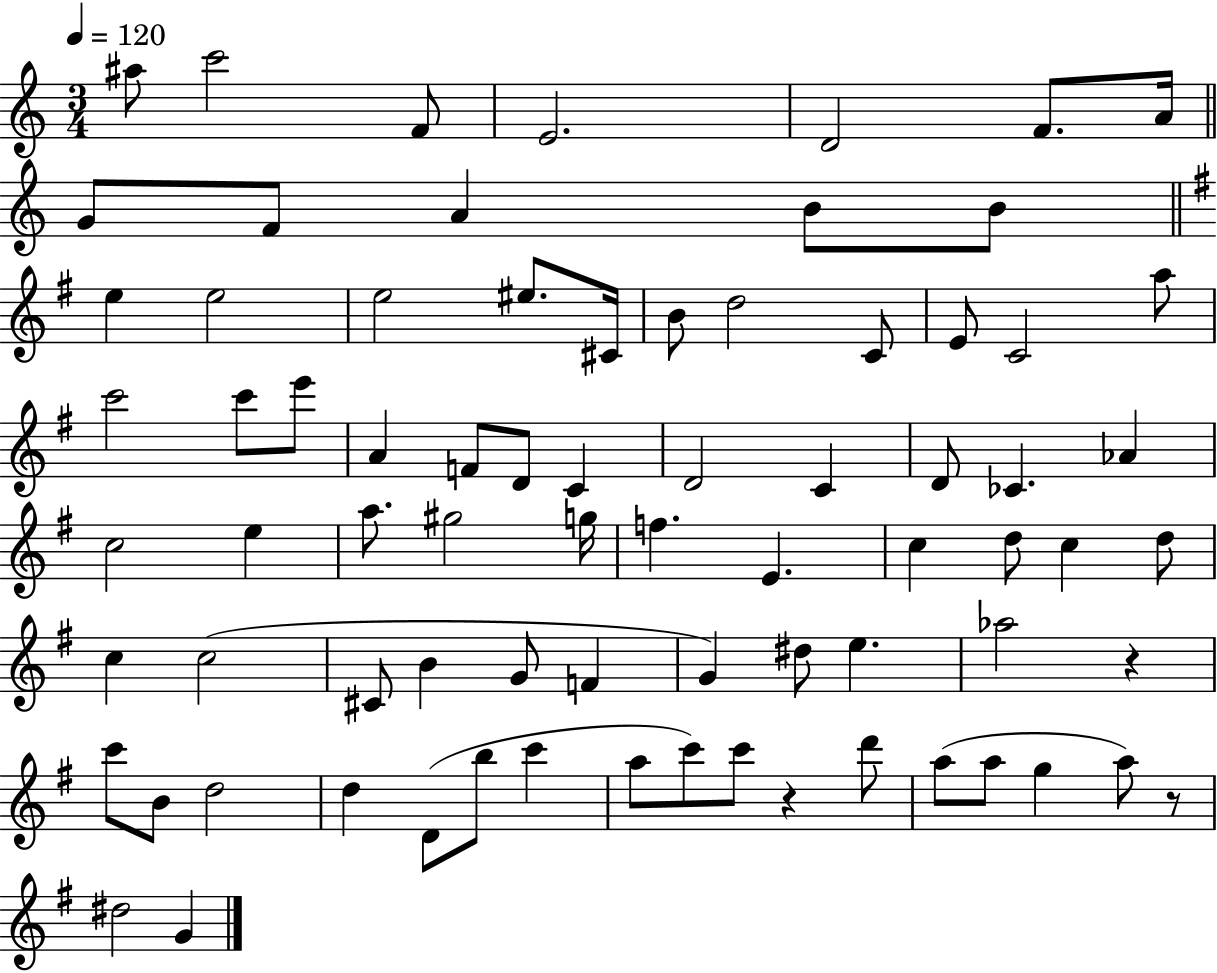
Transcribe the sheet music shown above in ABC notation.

X:1
T:
M:3/4
L:1/8
Q:1/4=120
K:C
^a c'4 F | E6 | D4 F3/2 A/2 ||
K:C
G F A2 B B ||
K:Em
e2 e4 | e4 ^e3/2 ^C/2 | B d4 C | E C4 a |
c'4 c' e' | A2 =F D C2 | D4 C2 | D _C3 _A2 |
c4 e2 | a3/2 ^g4 =g/2 | =f3 E3 | c2 d c2 d |
c2 (c4 | ^C B2 G =F2 | G2) ^d e3 | _a4 z2 |
c' B d4 | d2 (D b c'2 | a c') c' z2 d' | (a a g2 a) z |
^d4 G2 |]